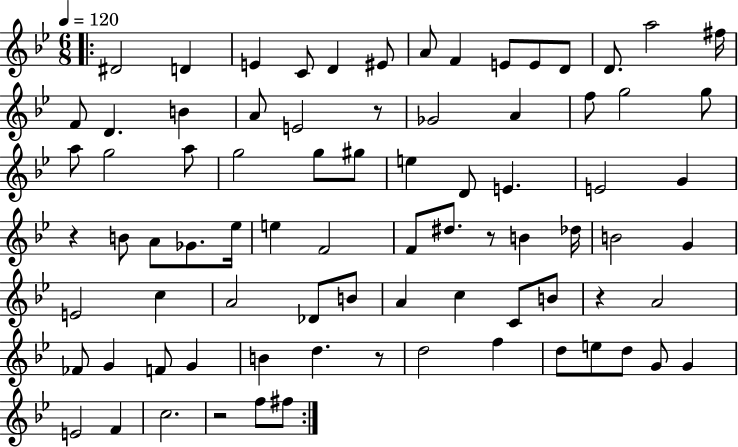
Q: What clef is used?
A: treble